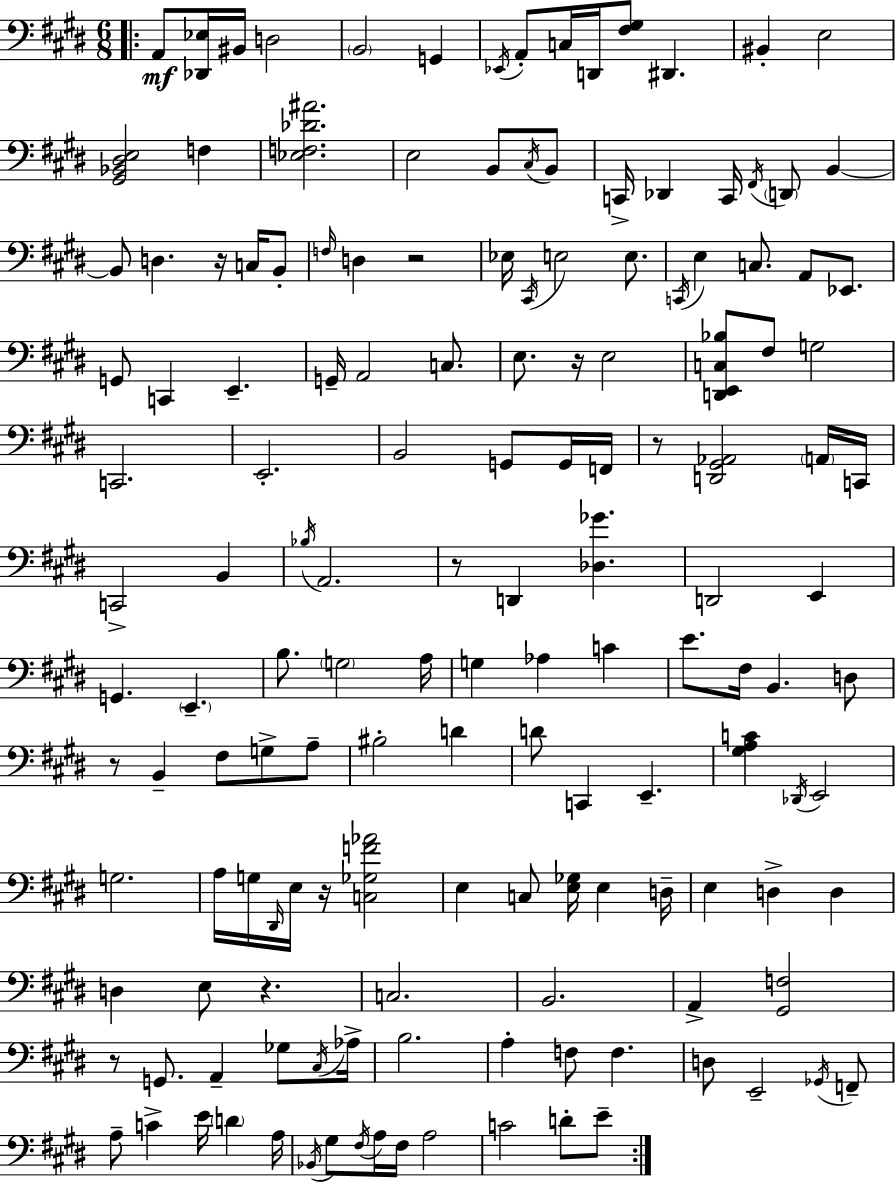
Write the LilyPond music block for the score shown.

{
  \clef bass
  \numericTimeSignature
  \time 6/8
  \key e \major
  \repeat volta 2 { \bar ".|:" a,8\mf <des, ees>16 bis,16 d2 | \parenthesize b,2 g,4 | \acciaccatura { ees,16 } a,8-. c16 d,16 <fis gis>8 dis,4. | bis,4-. e2 | \break <gis, bes, dis e>2 f4 | <ees f des' ais'>2. | e2 b,8 \acciaccatura { cis16 } b,8 | c,16-> des,4 c,16 \acciaccatura { fis,16 } \parenthesize d,8 b,4~ | \break b,8 d4. r16 c16 b,8-. | \grace { f16 } d4 r2 | ees16 \acciaccatura { cis,16 } e2 e8. | \acciaccatura { c,16 } e4 c8. a,8 ees,8. | \break g,8 c,4 e,4.-- | g,16-- a,2 c8. | e8. r16 e2 | <d, e, c bes>8 fis8 g2 | \break c,2. | e,2.-. | b,2 g,8 g,16 f,16 | r8 <d, gis, aes,>2 \parenthesize a,16 c,16 | \break c,2-> b,4 | \acciaccatura { bes16 } a,2. | r8 d,4 <des ges'>4. | d,2 e,4 | \break g,4. \parenthesize e,4.-- | b8. \parenthesize g2 a16 | g4 aes4 c'4 | e'8. fis16 b,4. d8 | \break r8 b,4-- fis8 g8-> a8-- | bis2-. d'4 | d'8 c,4 e,4.-- | <gis a c'>4 \acciaccatura { des,16 } e,2 | \break g2. | a16 g16 \grace { dis,16 } e16 r16 <c ges f' aes'>2 | e4 c8 <e ges>16 e4 d16-- | e4 d4-> d4 | \break d4 e8 r4. | c2. | b,2. | a,4-> <gis, f>2 | \break r8 g,8. a,4-- ges8 \acciaccatura { cis16 } aes16-> | b2. | a4-. f8 f4. | d8 e,2-- \acciaccatura { ges,16 } f,8-- | \break a8-- c'4-> e'16 \parenthesize d'4 a16 | \acciaccatura { bes,16 } gis8 \acciaccatura { fis16 } a16 fis16 a2 | c'2 d'8-. e'8-- | }
}